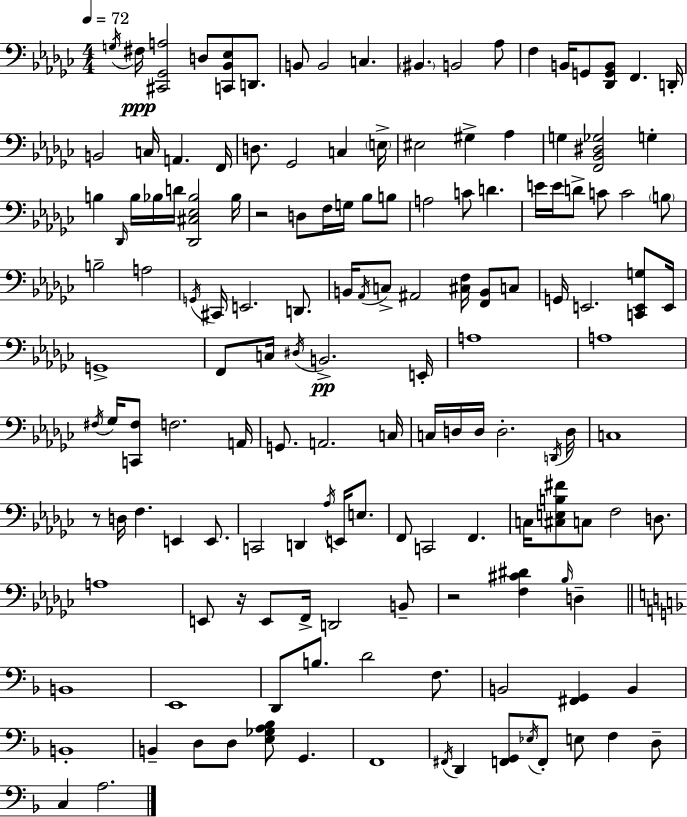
X:1
T:
M:4/4
L:1/8
Q:1/4=72
K:Ebm clef=bass
{/=G,/2} !ppp!^F,/2 [^C,,_G,,=A,]4 =D, [=C,,B,,E,] =D,,3/2 | =B,, =B,,4 =C,3 | ^B,,3 =B,,4 A, | F,2 =B,,/2 =G,, [D,,=G,,=B,,] F,,3 .=D,,/2 |
=B,,4 =C,/2 =A,,3 F,,/2 | =D,3/2 G,,4 =C,2 !accent!=E,/2 | ^E,4 !accent!^G,2 A,2 | =G,2 [F,,B,,^D,_G,]4 .=G,2 |
=B,2 {D,,/2} =B,/2 _B,/2 =D/2 [_D,,^C,E,_B,]4 _B,/2 | z4 =D, F,/2 =G,/2 B, =B, | =A,4 =C =D3 | =E/2 =E/2 !accent!=D =C =C4 =B, |
!tenuto!=B,4 =A,4 | {/=G,,/2} ^C,,/2 =E,,6 =D,,3/2 | =B,,/2 {/A,,/2} !accent!=C, ^A,,4 [^C,F,]/2 [F,,=B,,] =C, | =G,,/2 =E,,6 [=C,,=E,,=G,] =E,,/2 |
!accent!=G,,8 | F,, =C,/2 {/^D,/2} !pp!!accent!=B,,6 .=E,,/2 | =A,8 | =A,8 |
{/^F,/2} G,/2 [=C,,^F,] =F,6 =A,,/2 | =G,,3/2 =A,,6 =C,/2 | =C,/2 =D,/2 =D,/2 .=D,6 {/=D,,/2} =D,/2 | =C,8 |
z =D,/2 F,3 =E,,2 =E,,3/2 | =C,,4 =D,,2 {/A,/2} =E,,/2 =E,3/2 | F,, =C,,4 F,,3 | =C,/2 [^C,=E,=B,^F] =C, =F,4 =D,3/2 |
=A,8 | =E,, z/2 =E,, !accent!F,,/2 =D,,4 !tenuto!=B,, | z4 [F,^C^D]2 {B,/2} !tenuto!=D,2 ||
K:F clef=bass
=B,,8 | E,,8 | D,, =B,3/2 D4 F,3/2 | =B,,4 [^F,,G,,]2 =B,,2 |
.=B,,8 | !tenuto!=B,,2 D, D, [E,_G,A,_B,] =G,,3 | F,,8 | {/^F,,/2} D,,2 [=F,,G,,] {/_E,/2} .=F,, =E, =F,2 !tenuto!D, |
C,2 A,6 |]